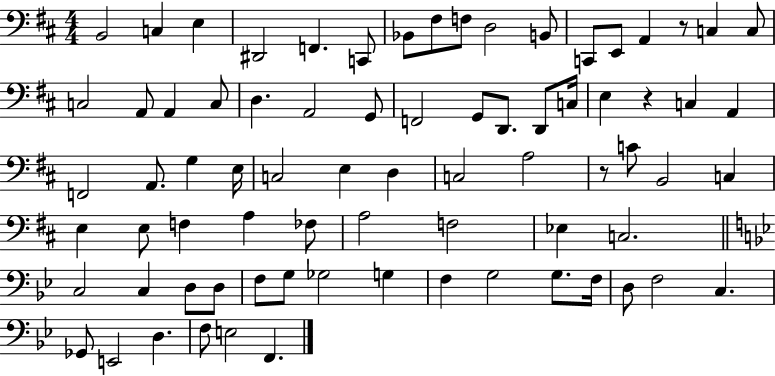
X:1
T:
M:4/4
L:1/8
K:D clef=bass
B,,4 =C,2 E,2 | ^D,,4 =F,,3 =C,, | _B,, F, =F, D,4 =B,, | =C,, E,, A,,2 z =C,2 =C, |
=C,4 A,, A,,2 =C, | D,3 A,,4 G,, | =F,,4 G,, D,,3/2 D,, =C,/2 | E,2 z2 =C,2 A,,2 |
=F,,4 A,,3/2 G,2 E,/2 | =C,4 E,2 D,2 | =C,4 A,4 | z =C B,,4 =C,2 |
E,2 E, =F,2 A,2 _F, | A,4 =F,4 | _E,2 =C,6 ||
K:Gm clef=bass
C,4 C,2 D, D, | F, G, _G,4 =G,2 | F,2 G,4 G,3/2 F,/2 | D, F,4 C,3 |
_G,, =E,,4 D,3 | F, =E,4 F,,3 |]